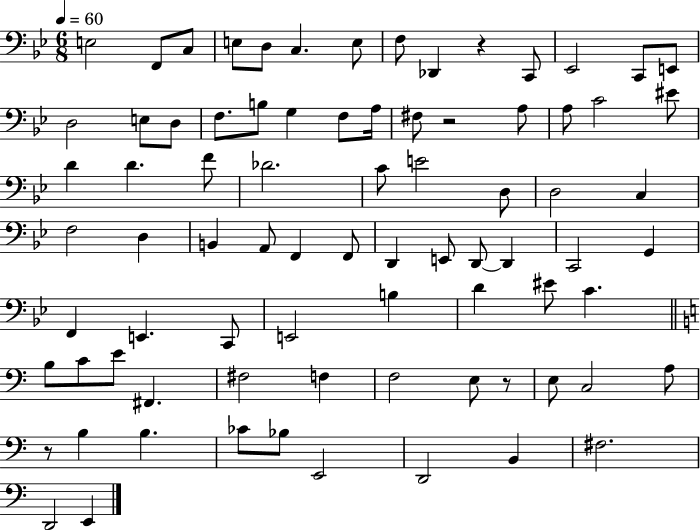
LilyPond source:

{
  \clef bass
  \numericTimeSignature
  \time 6/8
  \key bes \major
  \tempo 4 = 60
  e2 f,8 c8 | e8 d8 c4. e8 | f8 des,4 r4 c,8 | ees,2 c,8 e,8 | \break d2 e8 d8 | f8. b8 g4 f8 a16 | fis8 r2 a8 | a8 c'2 eis'8 | \break d'4 d'4. f'8 | des'2. | c'8 e'2 d8 | d2 c4 | \break f2 d4 | b,4 a,8 f,4 f,8 | d,4 e,8 d,8~ d,4 | c,2 g,4 | \break f,4 e,4. c,8 | e,2 b4 | d'4 eis'8 c'4. | \bar "||" \break \key c \major b8 c'8 e'8 fis,4. | fis2 f4 | f2 e8 r8 | e8 c2 a8 | \break r8 b4 b4. | ces'8 bes8 e,2 | d,2 b,4 | fis2. | \break d,2 e,4 | \bar "|."
}